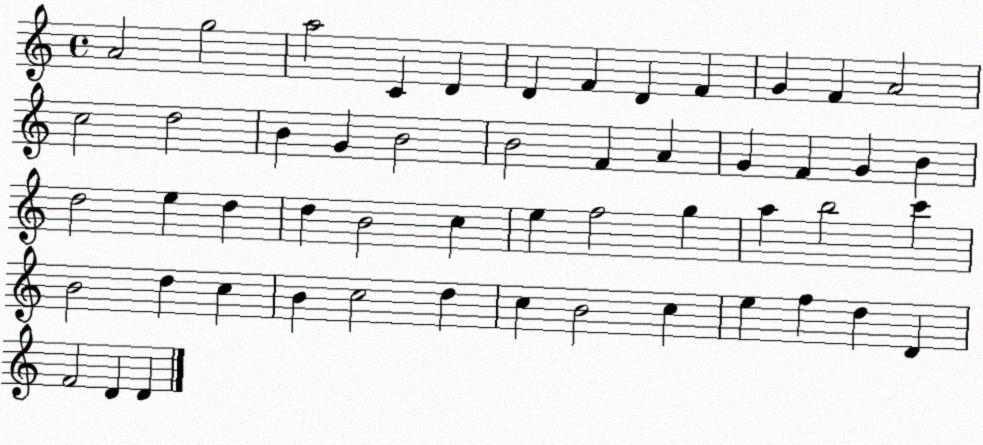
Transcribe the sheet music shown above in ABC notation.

X:1
T:
M:C
L:1/8
K:C
A4 g4 | a4 C2 D2 | D2 F2 D2 F2 | G2 F2 A4 |
c4 d4 | B2 G2 B4 | B4 F2 A2 | G2 F2 G2 B2 |
d4 e2 d2 | d2 B4 c2 | e2 f4 g2 | a2 b4 c'2 |
B4 d2 c2 | B2 c4 d2 | c2 B4 c2 | e2 f2 d2 D2 |
F4 D2 D2 |]